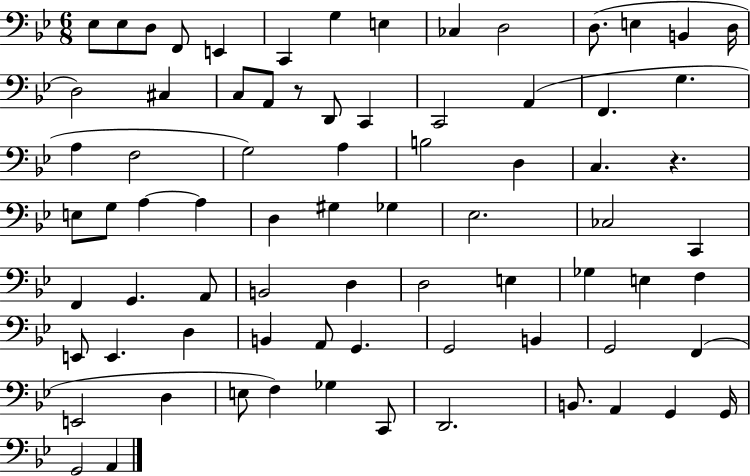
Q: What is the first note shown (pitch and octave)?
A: Eb3